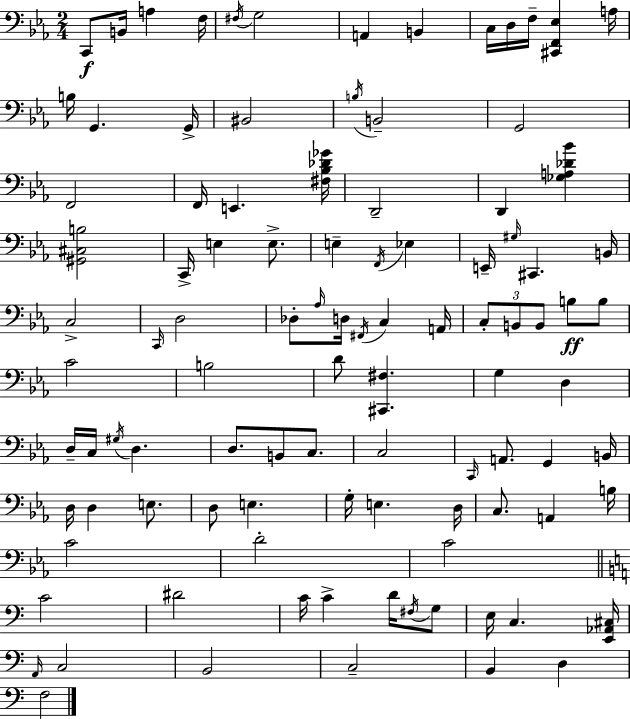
C2/e B2/s A3/q F3/s {F#3/s} G3/h A2/q B2/q C3/s D3/s F3/s [C#2,F2,Eb3]/q A3/s B3/s G2/q. G2/s B#2/h {B3/s} B2/h G2/h F2/h F2/s E2/q. [F#3,Bb3,Db4,Gb4]/s D2/h D2/q [Gb3,A3,Db4,Bb4]/q [G#2,C#3,B3]/h C2/s E3/q E3/e. E3/q {F2/s} Eb3/q E2/s {G#3/s} C#2/q. B2/s C3/h {C2/s} D3/h Db3/e {Ab3/s} D3/s {F#2/s} C3/q A2/s 3(C3/e B2/e B2/e) B3/e B3/e C4/h B3/h D4/e [C#2,F#3]/q. G3/q D3/q D3/s C3/s {G#3/s} D3/q. D3/e. B2/e C3/e. C3/h {C2/s} A2/e. G2/q B2/s D3/s D3/q E3/e. D3/e E3/q. G3/s E3/q. D3/s C3/e. A2/q B3/s C4/h D4/h C4/h C4/h D#4/h C4/s C4/q D4/s {F#3/s} G3/e E3/s C3/q. [E2,Ab2,C#3]/s {A2/s} C3/h B2/h C3/h B2/q D3/q F3/h